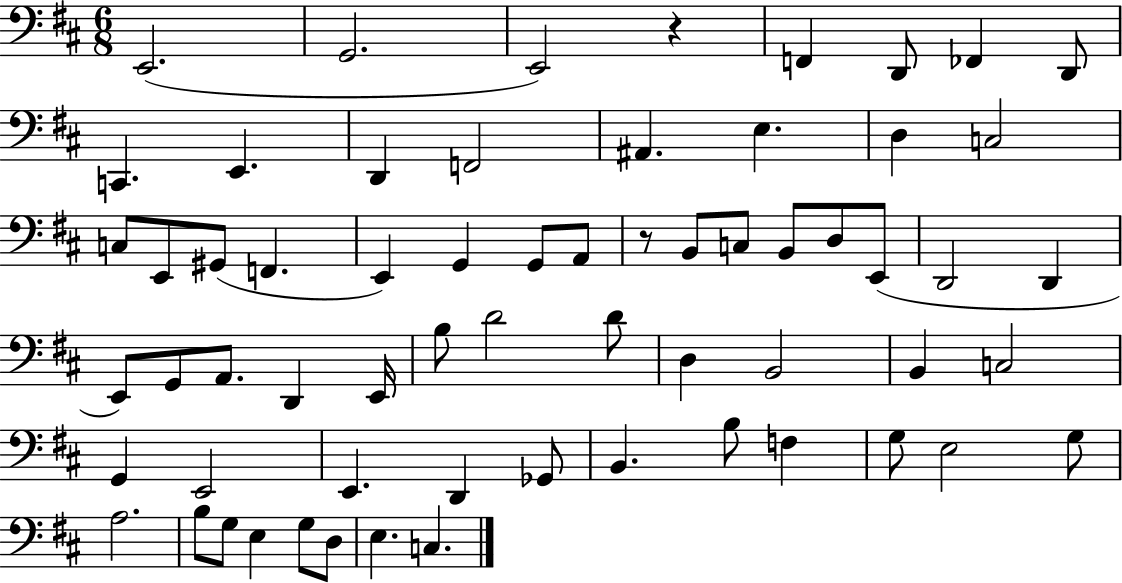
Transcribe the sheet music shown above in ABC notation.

X:1
T:
M:6/8
L:1/8
K:D clef=bass
(E,,6 | G,,6 | E,,4) z2 | =F,,2 D,, _F,,2 D,, |
=C,,3 E,,3 | D,,2 =F,,4 | ^A,,3 E,3 | D,2 =C,4 |
=C, E,, (^G,, =F,,3 | E,,2) G,,2 G,, A,, | z B,, =C, B,, D, (E,, | D,,4 D,,2 |
E,,) G,, A,,3/2 D,,2 E,,/2 | B, D4 D | D,2 B,,4 | B,,2 =C,4 |
G,,2 E,,4 | E,,3 D,,2 _G,, | B,,3 B, =F,2 | G, E,4 G, |
A,6 | B, G, E,2 G, D, | E,3 =C,3 |]